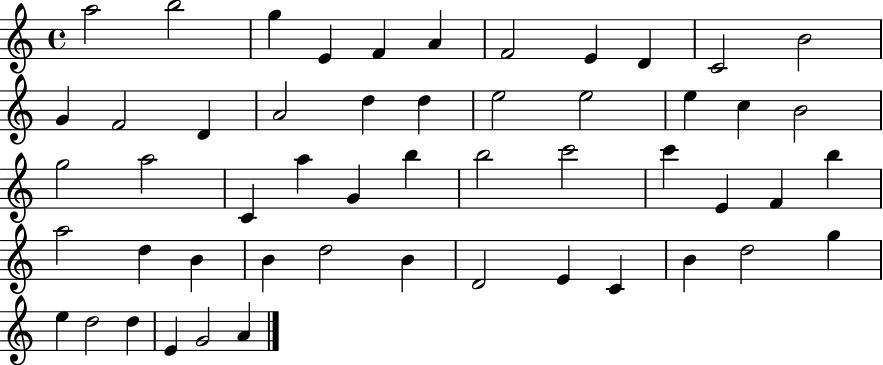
{
  \clef treble
  \time 4/4
  \defaultTimeSignature
  \key c \major
  a''2 b''2 | g''4 e'4 f'4 a'4 | f'2 e'4 d'4 | c'2 b'2 | \break g'4 f'2 d'4 | a'2 d''4 d''4 | e''2 e''2 | e''4 c''4 b'2 | \break g''2 a''2 | c'4 a''4 g'4 b''4 | b''2 c'''2 | c'''4 e'4 f'4 b''4 | \break a''2 d''4 b'4 | b'4 d''2 b'4 | d'2 e'4 c'4 | b'4 d''2 g''4 | \break e''4 d''2 d''4 | e'4 g'2 a'4 | \bar "|."
}